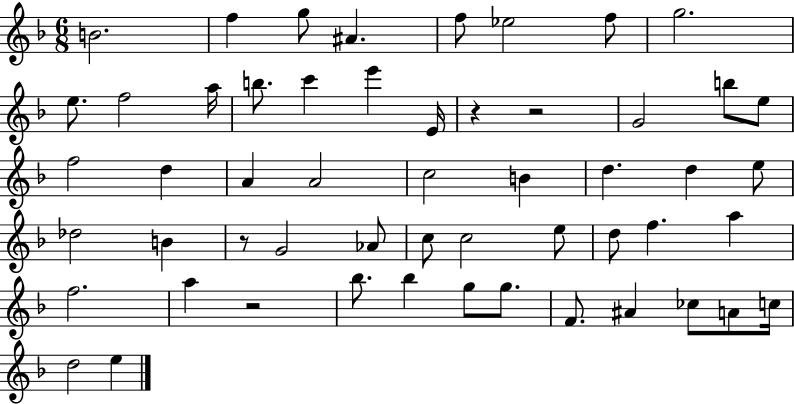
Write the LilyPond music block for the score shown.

{
  \clef treble
  \numericTimeSignature
  \time 6/8
  \key f \major
  b'2. | f''4 g''8 ais'4. | f''8 ees''2 f''8 | g''2. | \break e''8. f''2 a''16 | b''8. c'''4 e'''4 e'16 | r4 r2 | g'2 b''8 e''8 | \break f''2 d''4 | a'4 a'2 | c''2 b'4 | d''4. d''4 e''8 | \break des''2 b'4 | r8 g'2 aes'8 | c''8 c''2 e''8 | d''8 f''4. a''4 | \break f''2. | a''4 r2 | bes''8. bes''4 g''8 g''8. | f'8. ais'4 ces''8 a'8 c''16 | \break d''2 e''4 | \bar "|."
}